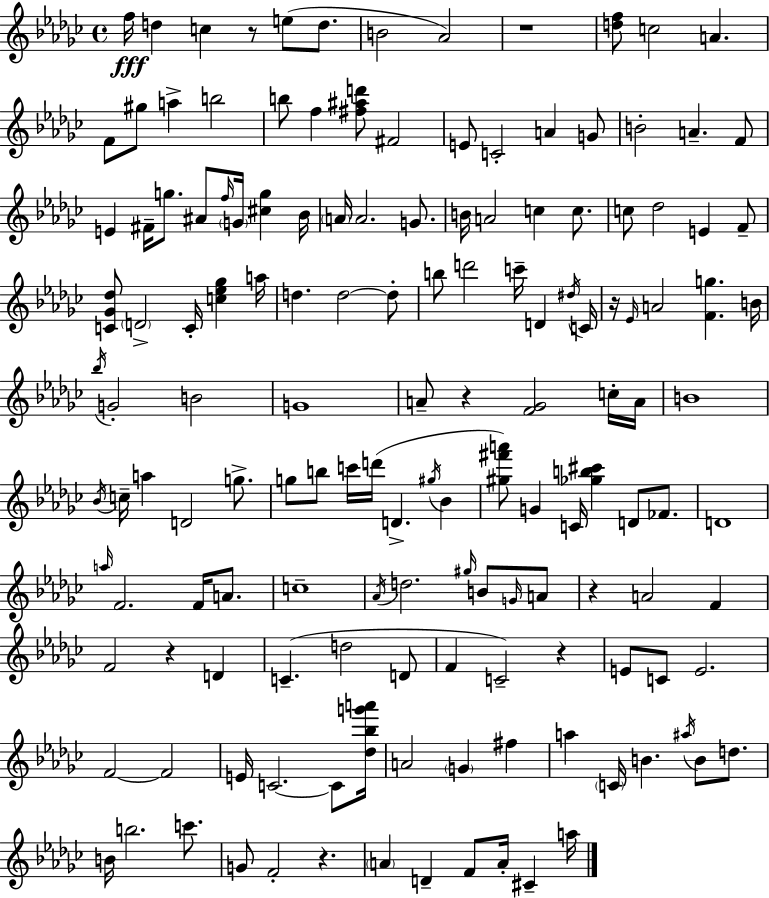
F5/s D5/q C5/q R/e E5/e D5/e. B4/h Ab4/h R/w [D5,F5]/e C5/h A4/q. F4/e G#5/e A5/q B5/h B5/e F5/q [F#5,A#5,D6]/e F#4/h E4/e C4/h A4/q G4/e B4/h A4/q. F4/e E4/q F#4/s G5/e. A#4/e {F5/s} G4/s [C#5,G5]/q Bb4/s A4/s A4/h. G4/e. B4/s A4/h C5/q C5/e. C5/e Db5/h E4/q F4/e [C4,Gb4,Db5]/e D4/h C4/s [C5,Eb5,Gb5]/q A5/s D5/q. D5/h D5/e B5/e D6/h C6/s D4/q {D#5/s} C4/s R/s {Eb4/s} A4/h [F4,G5]/q. B4/s {Bb5/s} G4/h B4/h G4/w A4/e R/q [F4,Gb4]/h C5/s A4/s B4/w {Bb4/s} C5/s A5/q D4/h G5/e. G5/e B5/e C6/s D6/s D4/q. {G#5/s} Bb4/q [G#5,F#6,A6]/e G4/q C4/s [Gb5,B5,C#6]/q D4/e Fb4/e. D4/w {A5/s} F4/h. F4/s A4/e. C5/w {Ab4/s} D5/h. {G#5/s} B4/e {G4/s} A4/e R/q A4/h F4/q F4/h R/q D4/q C4/q. D5/h D4/e F4/q C4/h R/q E4/e C4/e E4/h. F4/h F4/h E4/s C4/h. C4/e [Db5,Bb5,G6,A6]/s A4/h G4/q F#5/q A5/q C4/s B4/q. {A#5/s} B4/e D5/e. B4/s B5/h. C6/e. G4/e F4/h R/q. A4/q D4/q F4/e A4/s C#4/q A5/s